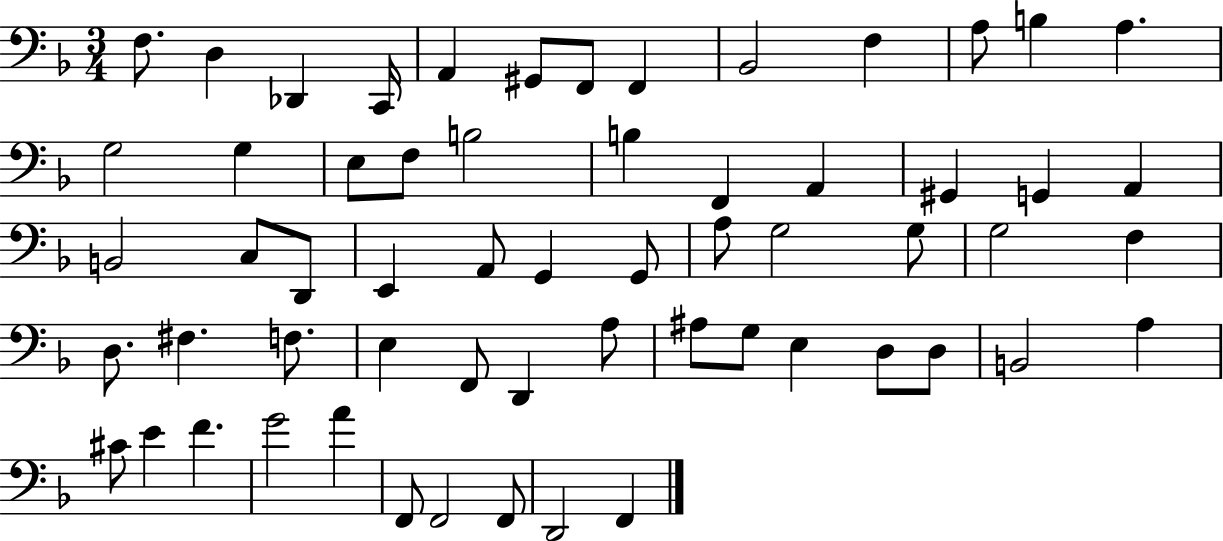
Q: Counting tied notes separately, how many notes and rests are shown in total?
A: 60